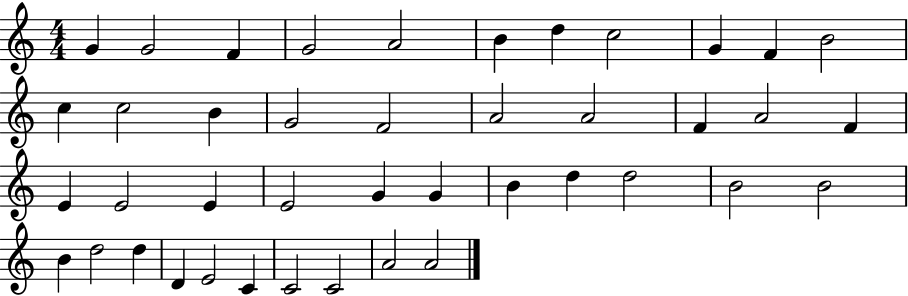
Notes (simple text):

G4/q G4/h F4/q G4/h A4/h B4/q D5/q C5/h G4/q F4/q B4/h C5/q C5/h B4/q G4/h F4/h A4/h A4/h F4/q A4/h F4/q E4/q E4/h E4/q E4/h G4/q G4/q B4/q D5/q D5/h B4/h B4/h B4/q D5/h D5/q D4/q E4/h C4/q C4/h C4/h A4/h A4/h